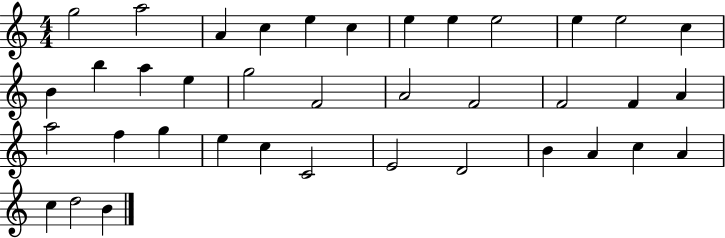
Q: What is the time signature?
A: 4/4